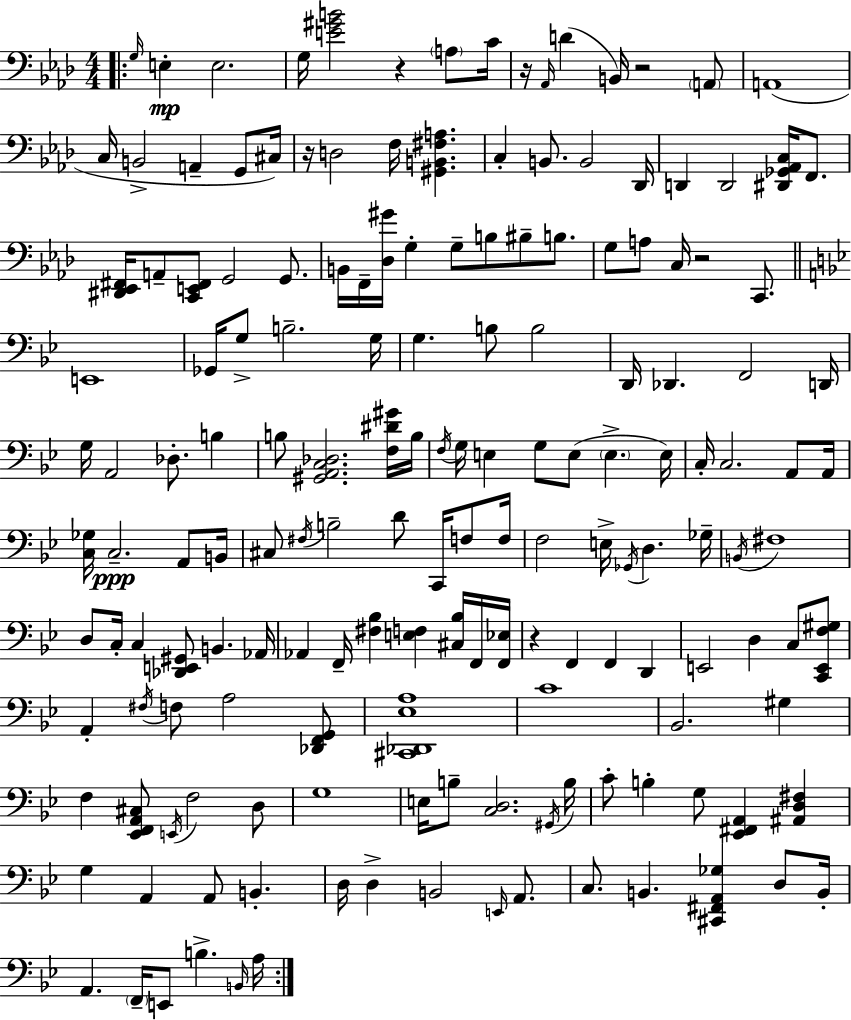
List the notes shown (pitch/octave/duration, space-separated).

{G3/s} E3/q E3/h. G3/s [E4,G#4,B4]/h R/q A3/e C4/s R/s {Ab2/s} D4/q B2/s R/h A2/e A2/w C3/s B2/h A2/q G2/e C#3/s R/s D3/h F3/s [G#2,B2,F#3,A3]/q. C3/q B2/e. B2/h Db2/s D2/q D2/h [D#2,Gb2,Ab2,C3]/s F2/e. [D#2,Eb2,F#2]/s A2/e [C2,E2,F#2]/e G2/h G2/e. B2/s F2/s [Db3,G#4]/s G3/q G3/e B3/e B#3/e B3/e. G3/e A3/e C3/s R/h C2/e. E2/w Gb2/s G3/e B3/h. G3/s G3/q. B3/e B3/h D2/s Db2/q. F2/h D2/s G3/s A2/h Db3/e. B3/q B3/e [G#2,A2,C3,Db3]/h. [F3,D#4,G#4]/s B3/s {F3/s} G3/s E3/q G3/e E3/e E3/q. E3/s C3/s C3/h. A2/e A2/s [C3,Gb3]/s C3/h. A2/e B2/s C#3/e {F#3/s} B3/h D4/e C2/s F3/e F3/s F3/h E3/s {Gb2/s} D3/q. Gb3/s {B2/s} F#3/w D3/e C3/s C3/q [Db2,E2,G#2]/e B2/q. Ab2/s Ab2/q F2/s [F#3,Bb3]/q [E3,F3]/q [C#3,Bb3]/s F2/s [F2,Eb3]/s R/q F2/q F2/q D2/q E2/h D3/q C3/e [C2,E2,F3,G#3]/e A2/q {F#3/s} F3/e A3/h [Db2,F2,G2]/e [C#2,Db2,Eb3,A3]/w C4/w Bb2/h. G#3/q F3/q [Eb2,F2,A2,C#3]/e {E2/s} F3/h D3/e G3/w E3/s B3/e [C3,D3]/h. {G#2/s} B3/s C4/e B3/q G3/e [Eb2,F#2,A2]/q [A#2,D3,F#3]/q G3/q A2/q A2/e B2/q. D3/s D3/q B2/h {E2/s} A2/e. C3/e. B2/q. [C#2,F#2,A2,Gb3]/q D3/e B2/s A2/q. F2/s E2/e B3/q. {B2/s} A3/s